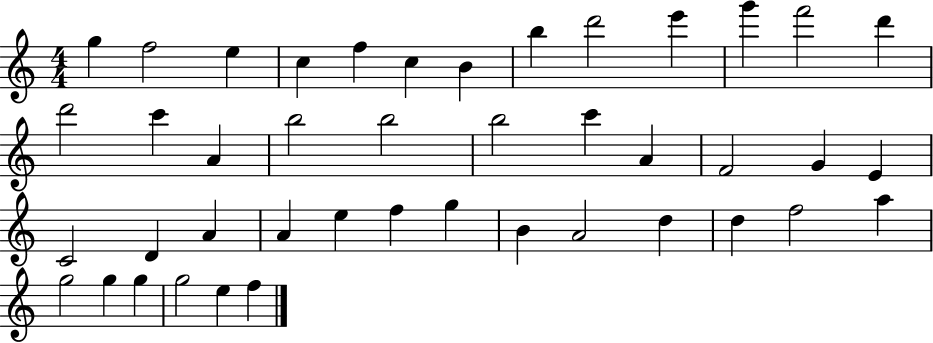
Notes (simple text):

G5/q F5/h E5/q C5/q F5/q C5/q B4/q B5/q D6/h E6/q G6/q F6/h D6/q D6/h C6/q A4/q B5/h B5/h B5/h C6/q A4/q F4/h G4/q E4/q C4/h D4/q A4/q A4/q E5/q F5/q G5/q B4/q A4/h D5/q D5/q F5/h A5/q G5/h G5/q G5/q G5/h E5/q F5/q